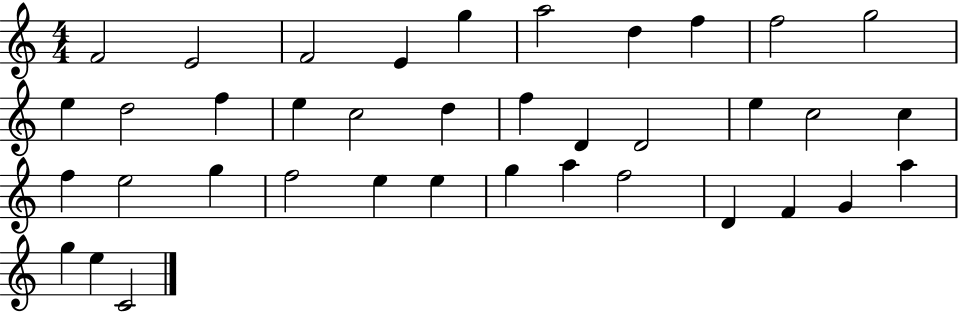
{
  \clef treble
  \numericTimeSignature
  \time 4/4
  \key c \major
  f'2 e'2 | f'2 e'4 g''4 | a''2 d''4 f''4 | f''2 g''2 | \break e''4 d''2 f''4 | e''4 c''2 d''4 | f''4 d'4 d'2 | e''4 c''2 c''4 | \break f''4 e''2 g''4 | f''2 e''4 e''4 | g''4 a''4 f''2 | d'4 f'4 g'4 a''4 | \break g''4 e''4 c'2 | \bar "|."
}